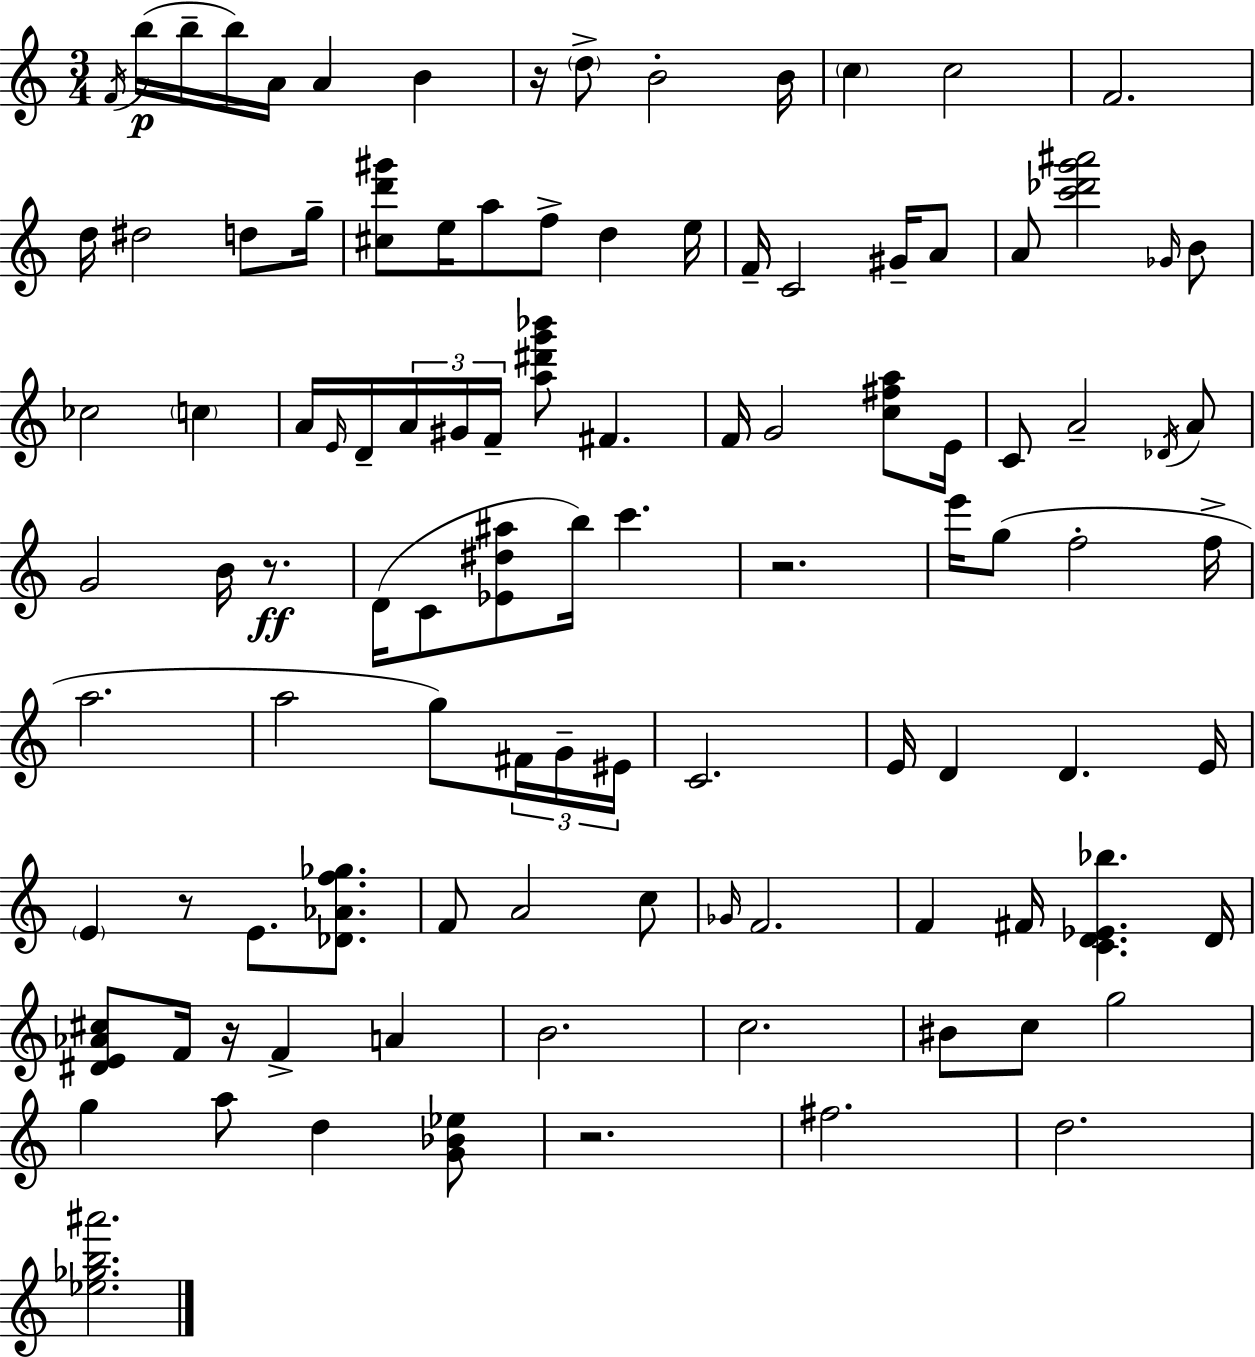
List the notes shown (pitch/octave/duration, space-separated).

{F4/s} B5/s B5/s B5/s A4/s A4/q B4/q R/s D5/e B4/h B4/s C5/q C5/h F4/h. D5/s D#5/h D5/e G5/s [C#5,D6,G#6]/e E5/s A5/e F5/e D5/q E5/s F4/s C4/h G#4/s A4/e A4/e [C6,Db6,G6,A#6]/h {Gb4/s} B4/e Cb5/h C5/q A4/s {E4/s} D4/s 3(A4/s G#4/s F4/s) [A5,D#6,G6,Bb6]/e F#4/q. F4/s G4/h [C5,F#5,A5]/e E4/s C4/e A4/h {Db4/s} A4/e G4/h B4/s R/e. D4/s C4/e [Eb4,D#5,A#5]/e B5/s C6/q. R/h. E6/s G5/e F5/h F5/s A5/h. A5/h G5/e 3(F#4/s G4/s E#4/s) C4/h. E4/s D4/q D4/q. E4/s E4/q R/e E4/e. [Db4,Ab4,F5,Gb5]/e. F4/e A4/h C5/e {Gb4/s} F4/h. F4/q F#4/s [C4,D4,Eb4,Bb5]/q. D4/s [D#4,E4,Ab4,C#5]/e F4/s R/s F4/q A4/q B4/h. C5/h. B#4/e C5/e G5/h G5/q A5/e D5/q [G4,Bb4,Eb5]/e R/h. F#5/h. D5/h. [Eb5,Gb5,B5,A#6]/h.